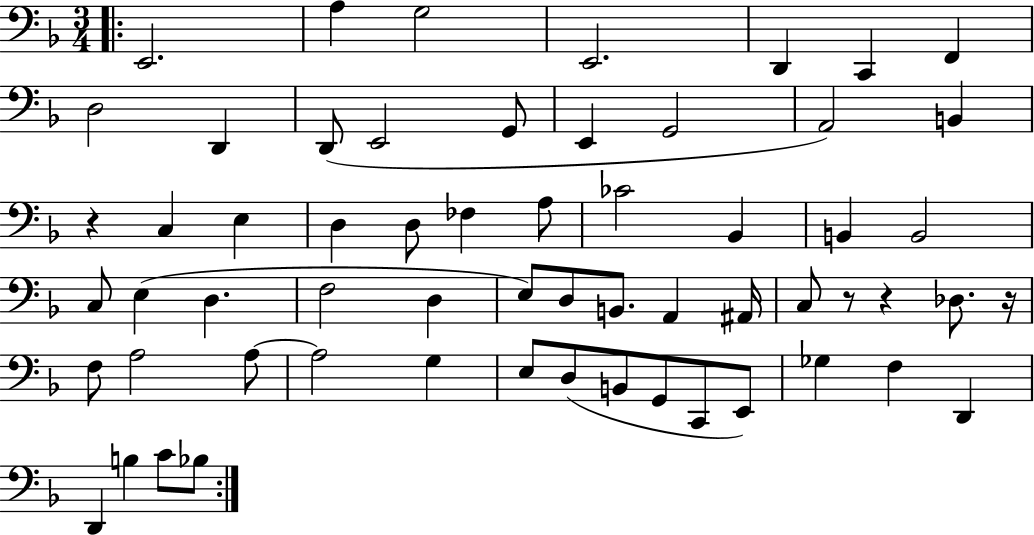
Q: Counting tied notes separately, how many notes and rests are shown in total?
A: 60